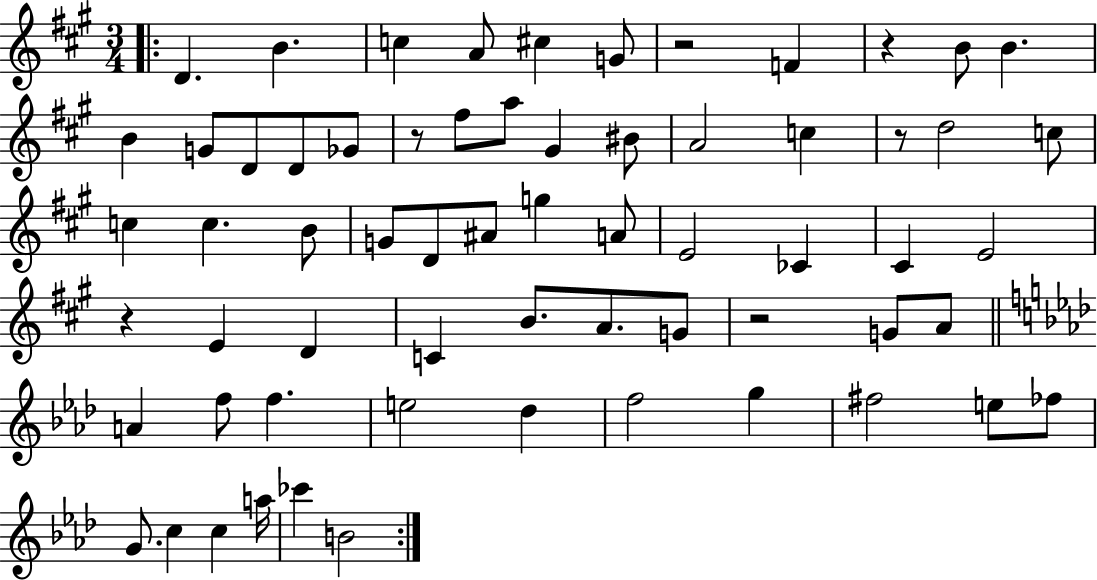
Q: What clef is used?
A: treble